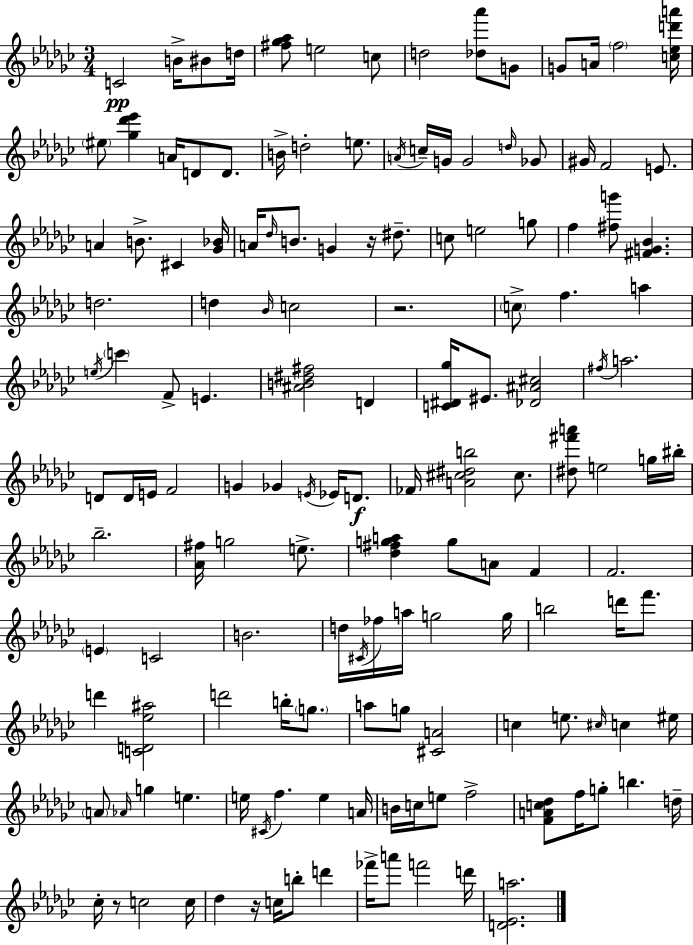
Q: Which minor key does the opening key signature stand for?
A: Eb minor